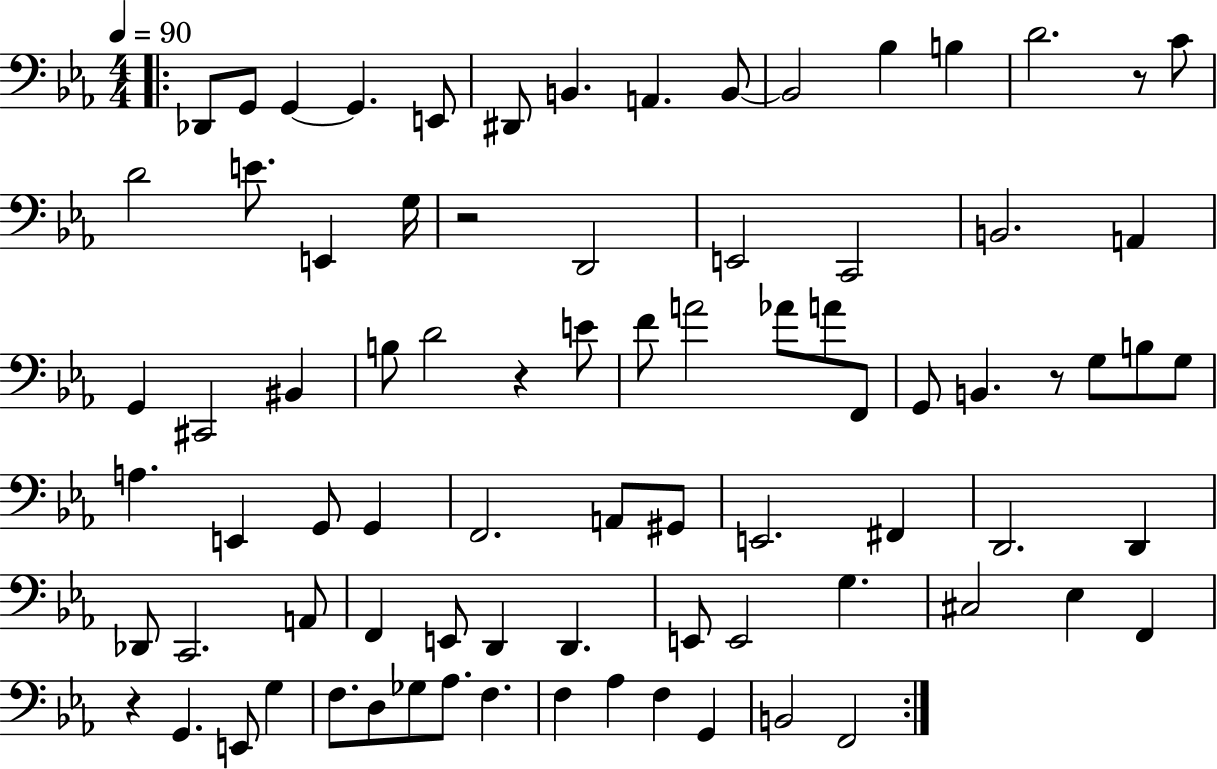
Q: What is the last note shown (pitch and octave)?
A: F2